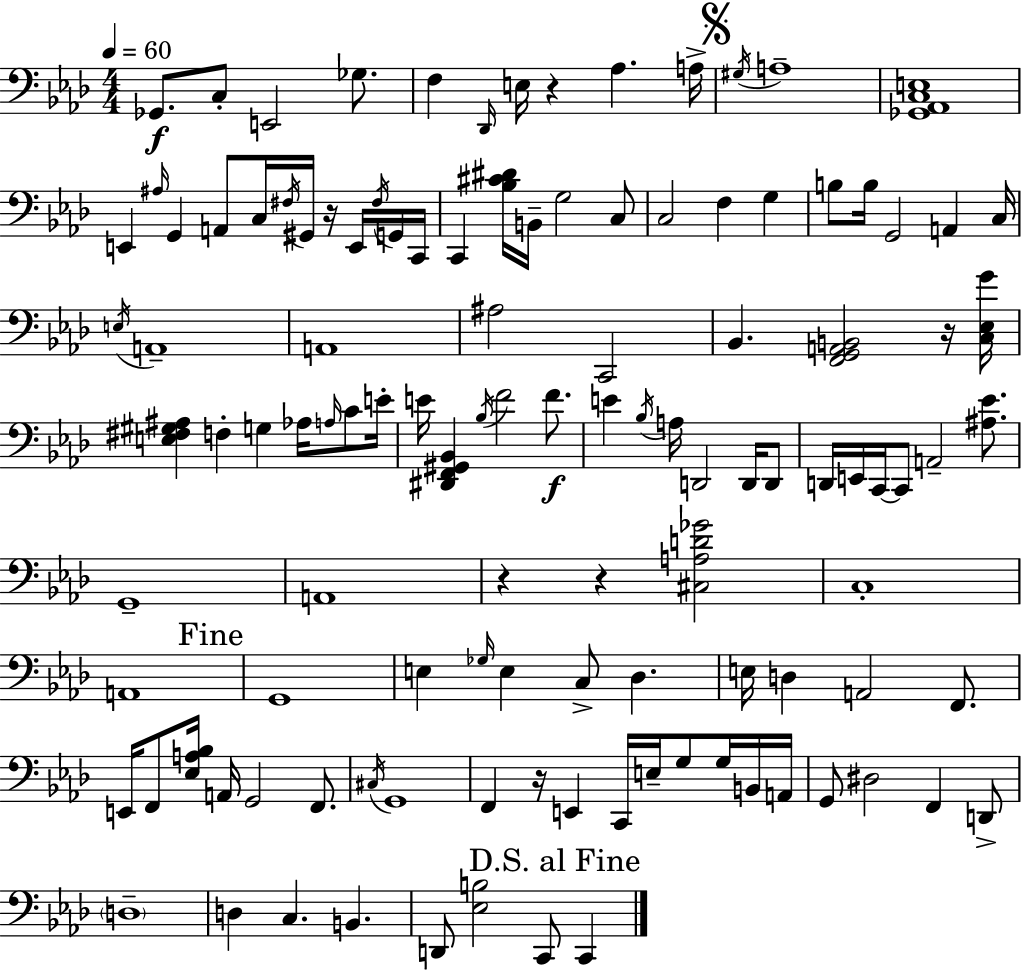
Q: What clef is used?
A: bass